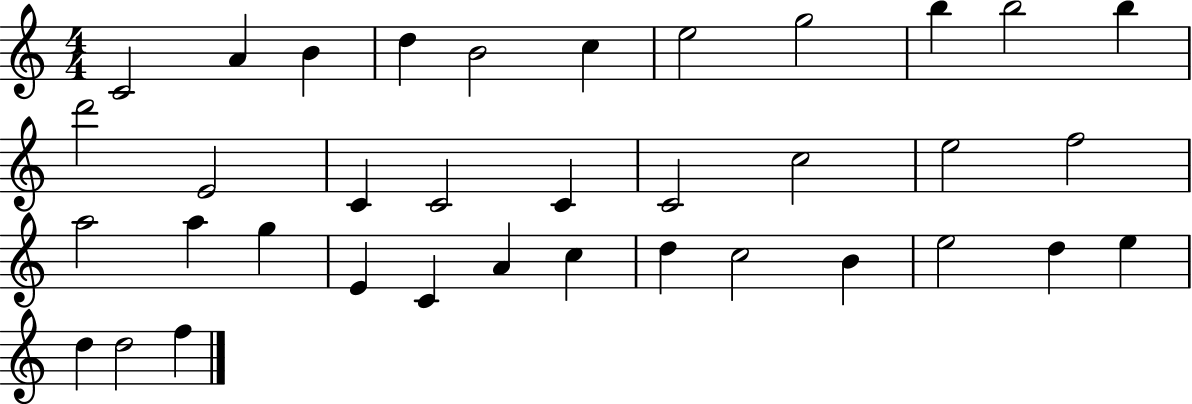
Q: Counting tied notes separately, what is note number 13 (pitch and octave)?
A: E4